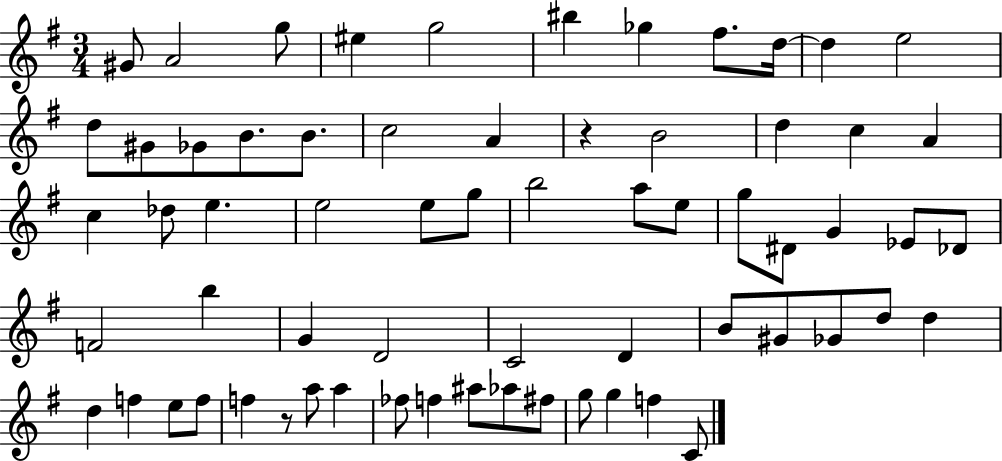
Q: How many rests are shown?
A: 2